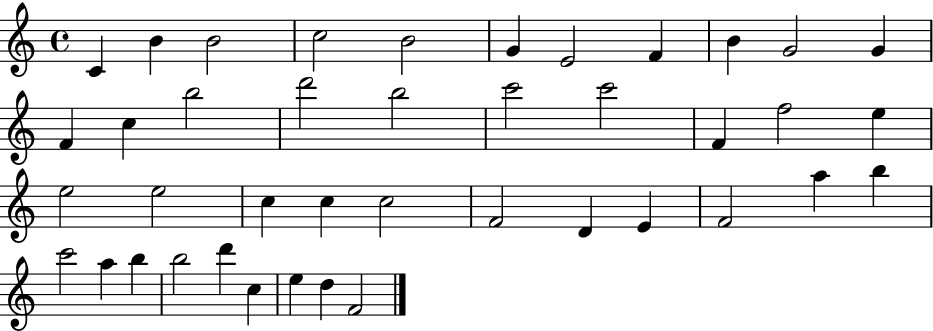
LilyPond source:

{
  \clef treble
  \time 4/4
  \defaultTimeSignature
  \key c \major
  c'4 b'4 b'2 | c''2 b'2 | g'4 e'2 f'4 | b'4 g'2 g'4 | \break f'4 c''4 b''2 | d'''2 b''2 | c'''2 c'''2 | f'4 f''2 e''4 | \break e''2 e''2 | c''4 c''4 c''2 | f'2 d'4 e'4 | f'2 a''4 b''4 | \break c'''2 a''4 b''4 | b''2 d'''4 c''4 | e''4 d''4 f'2 | \bar "|."
}